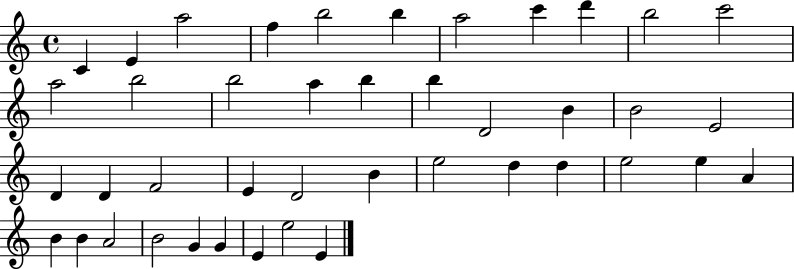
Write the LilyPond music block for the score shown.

{
  \clef treble
  \time 4/4
  \defaultTimeSignature
  \key c \major
  c'4 e'4 a''2 | f''4 b''2 b''4 | a''2 c'''4 d'''4 | b''2 c'''2 | \break a''2 b''2 | b''2 a''4 b''4 | b''4 d'2 b'4 | b'2 e'2 | \break d'4 d'4 f'2 | e'4 d'2 b'4 | e''2 d''4 d''4 | e''2 e''4 a'4 | \break b'4 b'4 a'2 | b'2 g'4 g'4 | e'4 e''2 e'4 | \bar "|."
}